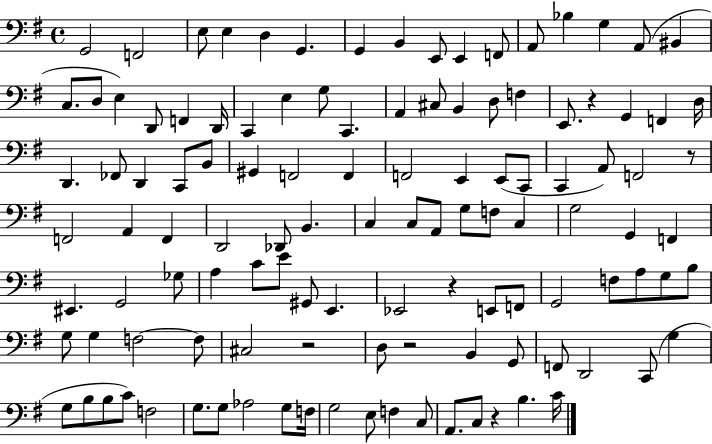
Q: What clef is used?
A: bass